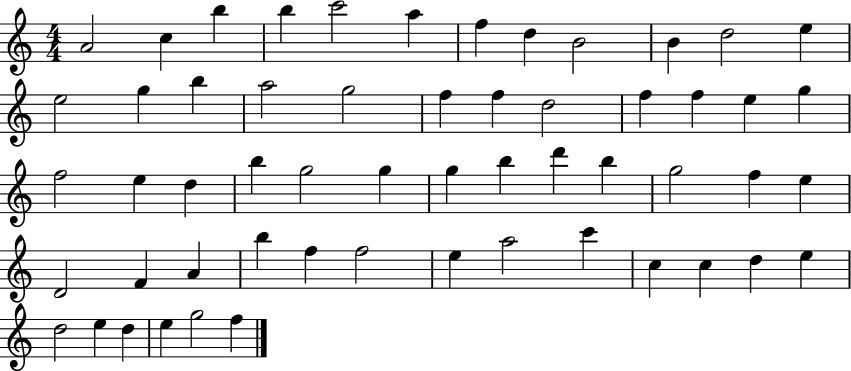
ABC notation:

X:1
T:
M:4/4
L:1/8
K:C
A4 c2 b2 | b2 c'4 a2 | f2 d2 B4 | B2 d4 e2 |
e4 g2 b2 | a4 g4 | f2 f2 d4 | f2 f2 e2 g2 |
f4 e2 d2 | b2 g4 g2 | g2 b2 d'2 b2 | g4 f2 e2 |
D4 F2 A2 | b2 f2 f4 | e2 a4 c'2 | c2 c2 d2 e2 |
d4 e2 d2 | e2 g4 f2 |]